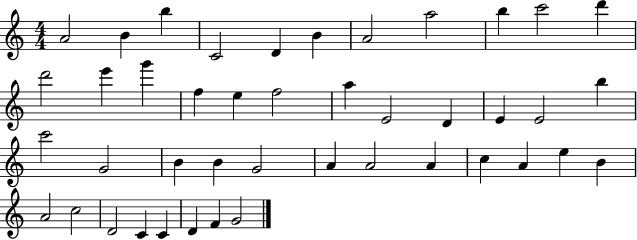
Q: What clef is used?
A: treble